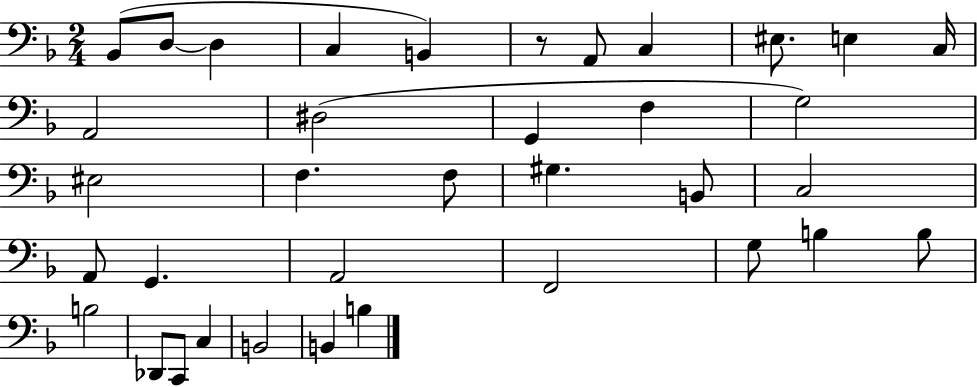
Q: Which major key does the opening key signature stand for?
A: F major